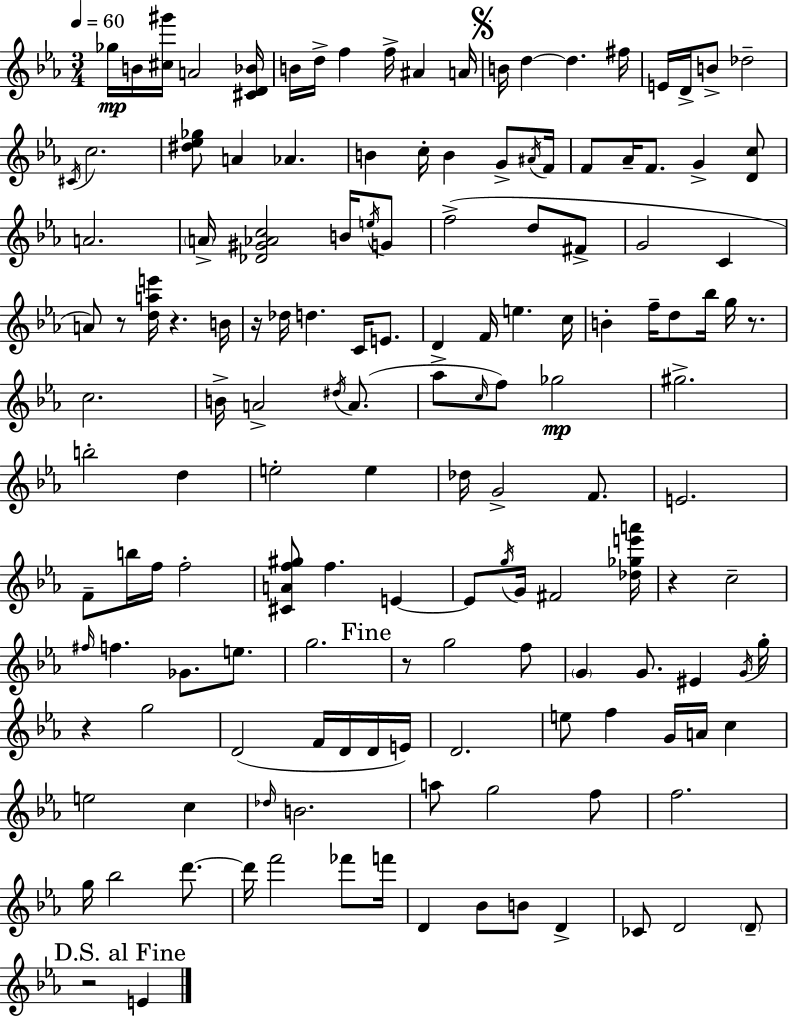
{
  \clef treble
  \numericTimeSignature
  \time 3/4
  \key c \minor
  \tempo 4 = 60
  ges''16\mp b'16 <cis'' gis'''>16 a'2 <cis' d' bes'>16 | b'16 d''16-> f''4 f''16-> ais'4 a'16 | \mark \markup { \musicglyph "scripts.segno" } b'16 d''4~ d''4. fis''16 | e'16 d'16-> b'8-> des''2-- | \break \acciaccatura { cis'16 } c''2. | <dis'' ees'' ges''>8 a'4 aes'4. | b'4 c''16-. b'4 g'8-> \acciaccatura { ais'16 } f'16 | f'8 aes'16-- f'8. g'4-> <d' c''>8 | \break a'2. | \parenthesize a'16-> <des' gis' aes' c''>2 b'16 \acciaccatura { e''16 } g'8 | f''2->( d''8 fis'8-> | g'2 c'4 | \break a'8) r8 <d'' a'' e'''>16 r4. b'16 | r16 des''16 d''4. c'16 e'8. | d'4 f'16 e''4. c''16 | b'4-. f''16-- d''8 bes''16 g''16 r8. | \break c''2. | b'16-> a'2-> \acciaccatura { dis''16 }( a'8. | aes''8-> \grace { c''16 }) f''8 ges''2\mp | gis''2.-> | \break b''2-. d''4 | e''2-. e''4 | des''16 g'2-> f'8. | e'2. | \break f'8-- b''16 f''16 f''2-. | <cis' a' f'' gis''>8 f''4. e'4~ | e'8 \acciaccatura { g''16 } g'16 fis'2 <des'' ges'' e''' a'''>16 | r4 c''2-- | \break \grace { fis''16 } f''4. ges'8. e''8. | g''2. | \once \override Score.RehearsalMark.break-visibility = #begin-of-line-invisible \once \override Score.RehearsalMark.self-alignment-X = #RIGHT \mark "Fine" r8 g''2 f''8 | \parenthesize g'4 g'8. eis'4 \acciaccatura { g'16 } g''16-. | \break r4 g''2 | d'2( f'16 d'16 d'16 e'16) | d'2. | e''8 f''4 g'16 a'16 c''4 | \break e''2 c''4 | \grace { des''16 } b'2. | a''8 g''2 f''8 | f''2. | \break g''16 bes''2 d'''8.~ | d'''16 f'''2 fes'''8 f'''16 | d'4 bes'8 b'8 d'4-> | ces'8 d'2 \parenthesize d'8-- | \break r2 e'4 | \once \override Score.RehearsalMark.break-visibility = #begin-of-line-invisible \once \override Score.RehearsalMark.self-alignment-X = #RIGHT \mark "D.S. al Fine" \bar "|."
}